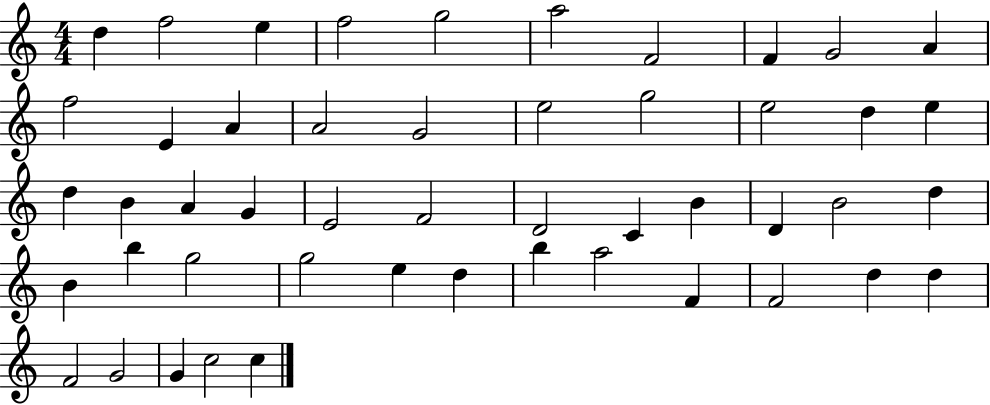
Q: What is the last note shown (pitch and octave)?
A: C5